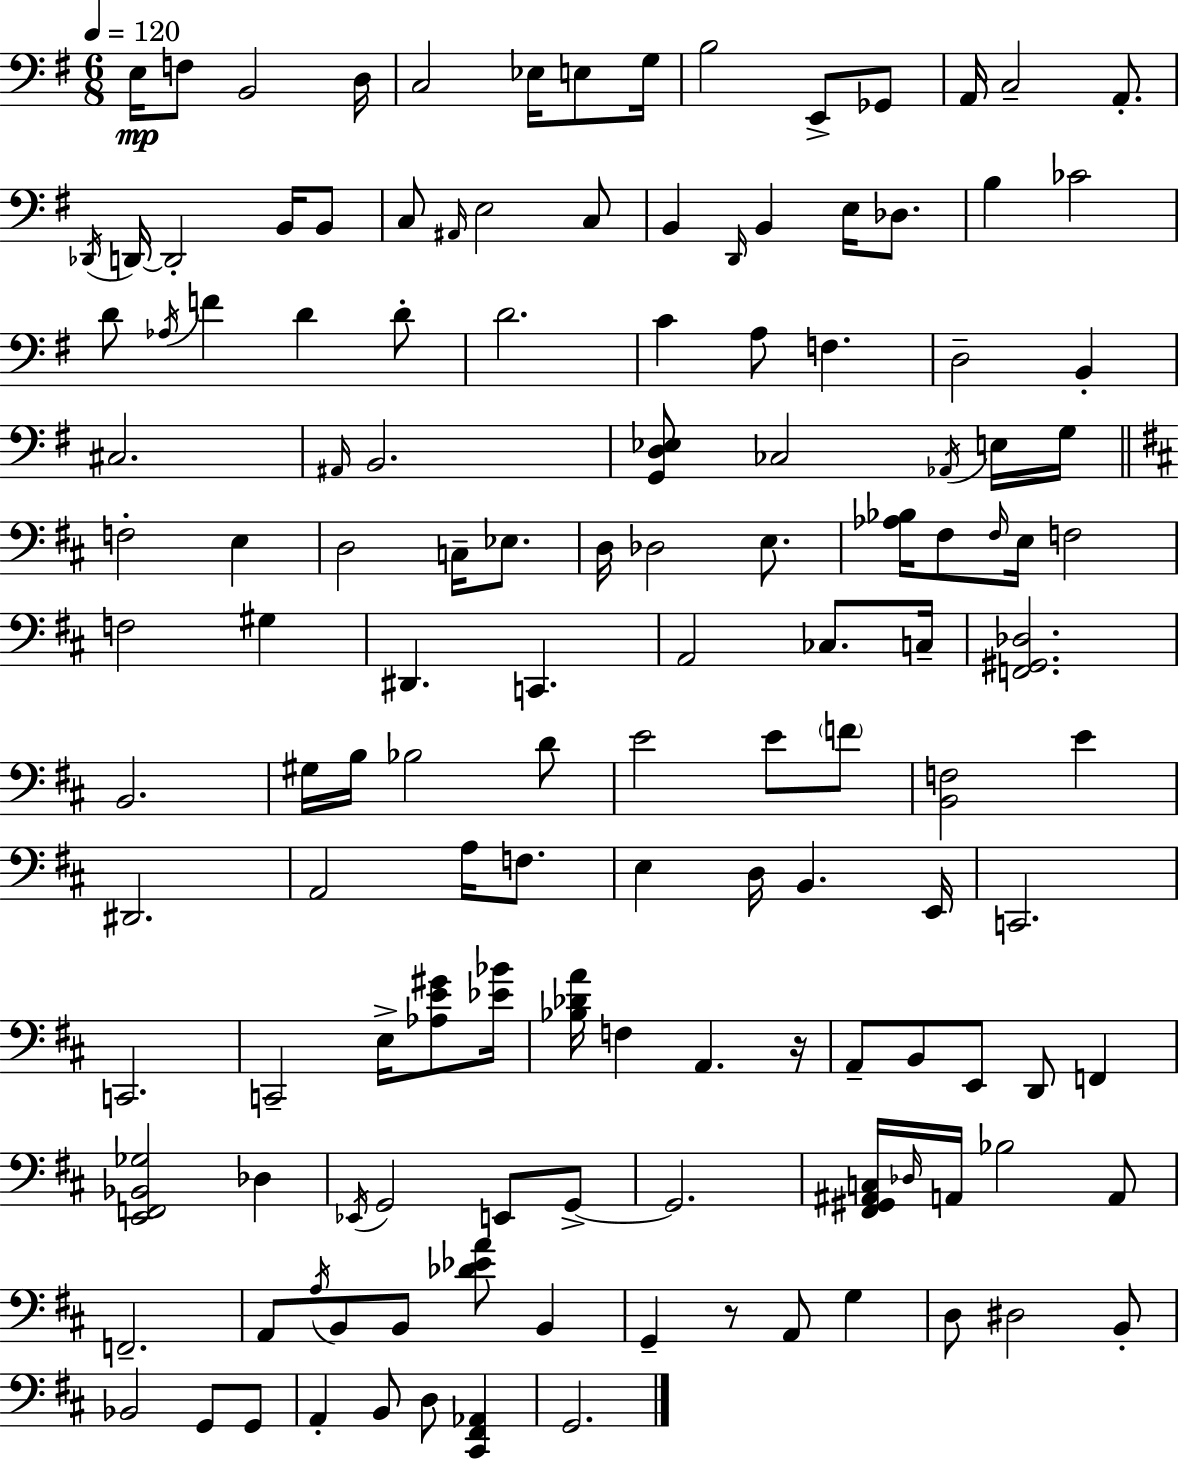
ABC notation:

X:1
T:
M:6/8
L:1/8
Q:1/4=120
K:G clef=bass
!mp!E,/2 =F, B,,4 D,/2 | C,4 _E,/2 =E, G,/2 | B,4 !accent!E,, _G,, | A,,/2 !tenuto!C,4 .A,,3/2 |
{/_D,,/2} =D,,/2- .=D,,4 B,,/2 B,, | C, {^A,,/2} E,4 C, | B,,2 {D,,/2} B,,2 E,/2 _D,3/2 | B,2 _C4 |
D {/_A,/2} =F2 D2 .D | D6 | C2 A, =F,3 | !tenuto!D,4 .B,,2 |
^C,6 | {^A,,/2} B,,6 | [G,,D,_E,] _C,4 {/_A,,/2} =E,/2 G,/2 ||
K:D clef=bass
.=F,4 E,2 | D,4 !tenuto!=C,/2 _E,3/2 | D,/2 _D,4 E,3/2 | [_A,_B,]/2 F, {F,/2} E,/2 =F,4 |
=F,4 ^G,2 | ^D,,3 =C,,3 | A,,4 _C,3/2 !tenuto!=C,/2 | [=F,,^G,,_D,]6 |
B,,6 | ^G,/2 B,/2 _B,4 D | E4 E =F | [B,,=F,]4 E2 |
^D,,6 | A,,4 A,/2 =F,3/2 | E,2 D,/2 B,,3 E,,/2 | =C,,6 |
=C,,6 | !tenuto!=C,,4 !accent!E,/2 [_A,E^G] [_E_B]/2 | [_B,_DA]/2 =F,2 A,,3 z/2 | !tenuto!A,, B,, E,, D,, =F,,2 |
[E,,=F,,_B,,_G,]4 _D,2 | {/_E,,/2} G,,4 =E,, !accent!G,,- | G,,6 | [F,,^G,,^A,,=C,]/2 {_D,/2} =A,,/2 _B,4 =A,, |
!tenuto!=F,,6 | A,, {/A,/2} B,, B,, [_D_EA] B,,2 | !tenuto!G,,2 z A,, G,2 | D, ^D,4 .B,, |
_B,,4 G,, G,, | .A,,2 B,, D, [C,,F,,_A,,]2 | G,,6 |]